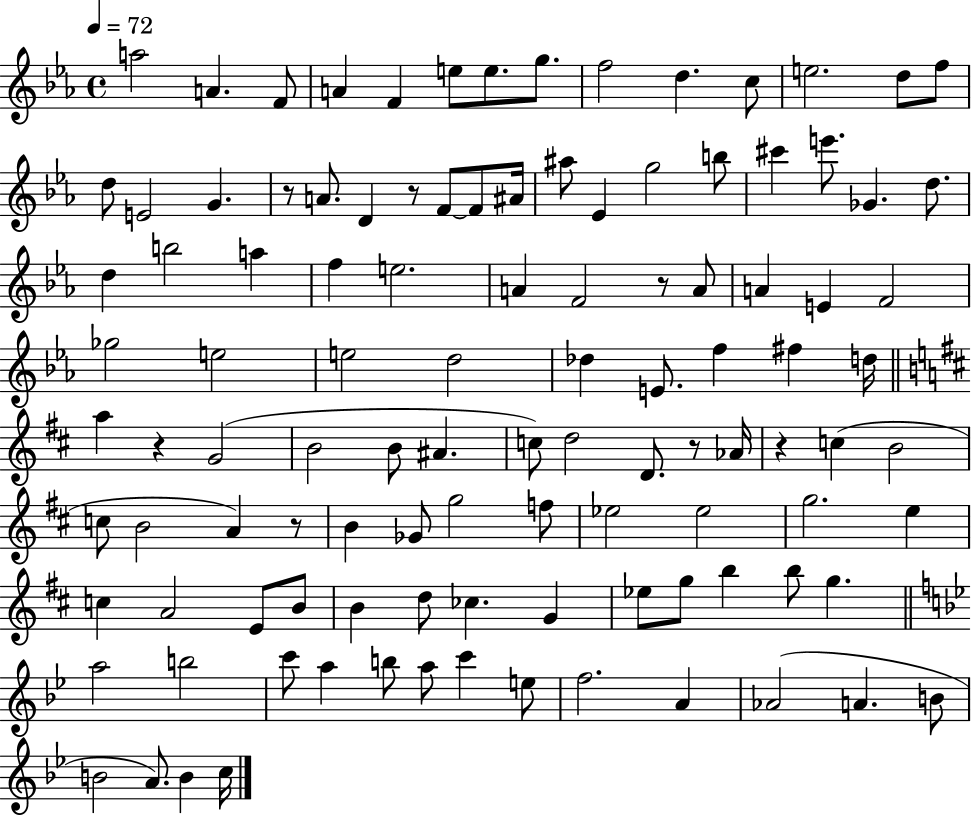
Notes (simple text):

A5/h A4/q. F4/e A4/q F4/q E5/e E5/e. G5/e. F5/h D5/q. C5/e E5/h. D5/e F5/e D5/e E4/h G4/q. R/e A4/e. D4/q R/e F4/e F4/e A#4/s A#5/e Eb4/q G5/h B5/e C#6/q E6/e. Gb4/q. D5/e. D5/q B5/h A5/q F5/q E5/h. A4/q F4/h R/e A4/e A4/q E4/q F4/h Gb5/h E5/h E5/h D5/h Db5/q E4/e. F5/q F#5/q D5/s A5/q R/q G4/h B4/h B4/e A#4/q. C5/e D5/h D4/e. R/e Ab4/s R/q C5/q B4/h C5/e B4/h A4/q R/e B4/q Gb4/e G5/h F5/e Eb5/h Eb5/h G5/h. E5/q C5/q A4/h E4/e B4/e B4/q D5/e Cb5/q. G4/q Eb5/e G5/e B5/q B5/e G5/q. A5/h B5/h C6/e A5/q B5/e A5/e C6/q E5/e F5/h. A4/q Ab4/h A4/q. B4/e B4/h A4/e. B4/q C5/s